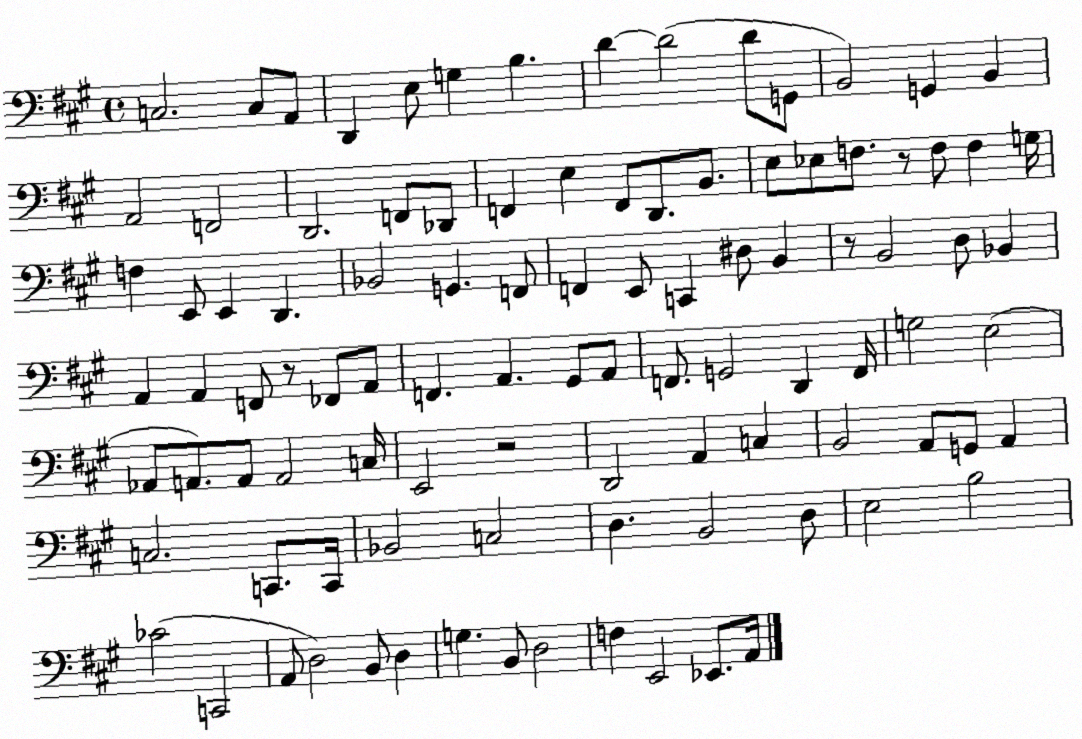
X:1
T:
M:C
L:1/8
K:A clef=bass
=C,6 =C, A,, | D,,2 E, =G,2 B,3 | D2- (D4 D =G,, | B,,4) =G,,2 B,,2 |
A,,4 =F,,4 | D,,6 =F,, _D,, | =F,,2 E,2 =F,, D,,3/2 B,,3/2 | E, _E, =F,3/2 z =F, =F,2 =G,/2 |
=F,2 E,, E,,2 D,,3 | _B,,4 =G,,3 =F,, | =F,,2 E,, =C,,2 ^D, B,,2 | z B,,4 D, _B,,2 |
A,,2 A,,2 =F,, z _F,, A,, | =F,,3 A,,3 G,, A,, | =F,,3/2 =G,,4 D,,2 =F,,/2 | =G,4 (E,4 |
_A,, =A,,3/2) =A,, =A,,4 =C,/2 | E,,4 z4 | D,,4 A,,2 =C,2 | B,,4 A,, =G,, A,,2 |
=C,6 =C,,3/2 =C,,/2 | _B,,4 =C,4 | D,3 B,,4 D, | E,4 B,4 |
(_C4 =C,,4 | A,, D,4) B,, D,2 | =G,3 B,, D,4 | =F,2 E,,4 _E,,3/2 A,,/2 |]